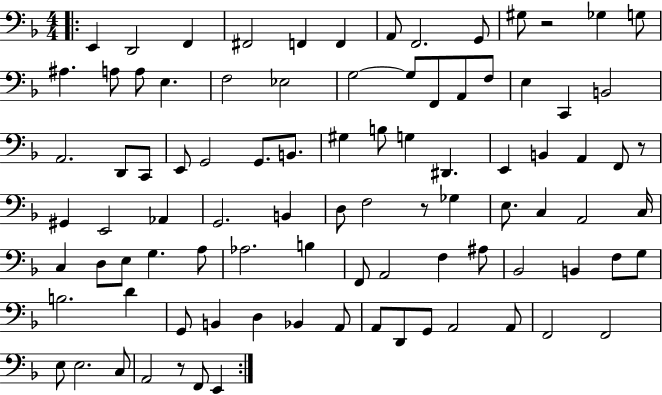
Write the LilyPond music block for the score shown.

{
  \clef bass
  \numericTimeSignature
  \time 4/4
  \key f \major
  \repeat volta 2 { \bar ".|:" e,4 d,2 f,4 | fis,2 f,4 f,4 | a,8 f,2. g,8 | gis8 r2 ges4 g8 | \break ais4. a8 a8 e4. | f2 ees2 | g2~ g8 f,8 a,8 f8 | e4 c,4 b,2 | \break a,2. d,8 c,8 | e,8 g,2 g,8. b,8. | gis4 b8 g4 dis,4. | e,4 b,4 a,4 f,8 r8 | \break gis,4 e,2 aes,4 | g,2. b,4 | d8 f2 r8 ges4 | e8. c4 a,2 c16 | \break c4 d8 e8 g4. a8 | aes2. b4 | f,8 a,2 f4 ais8 | bes,2 b,4 f8 g8 | \break b2. d'4 | g,8 b,4 d4 bes,4 a,8 | a,8 d,8 g,8 a,2 a,8 | f,2 f,2 | \break e8 e2. c8 | a,2 r8 f,8 e,4 | }
}